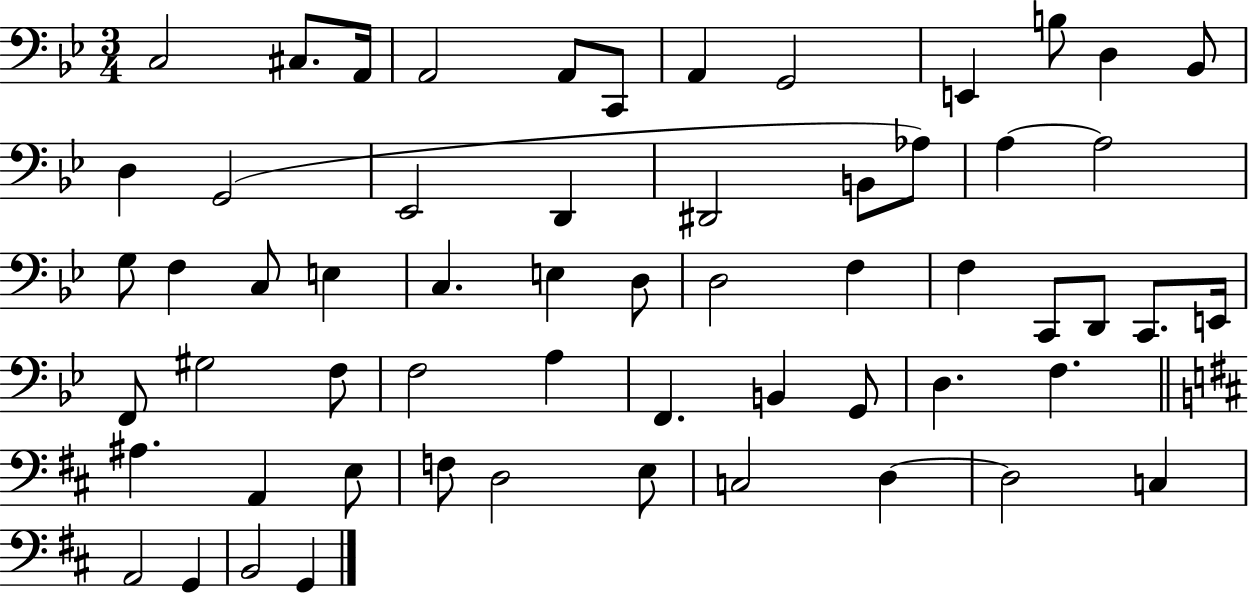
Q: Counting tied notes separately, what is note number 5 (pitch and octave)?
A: A2